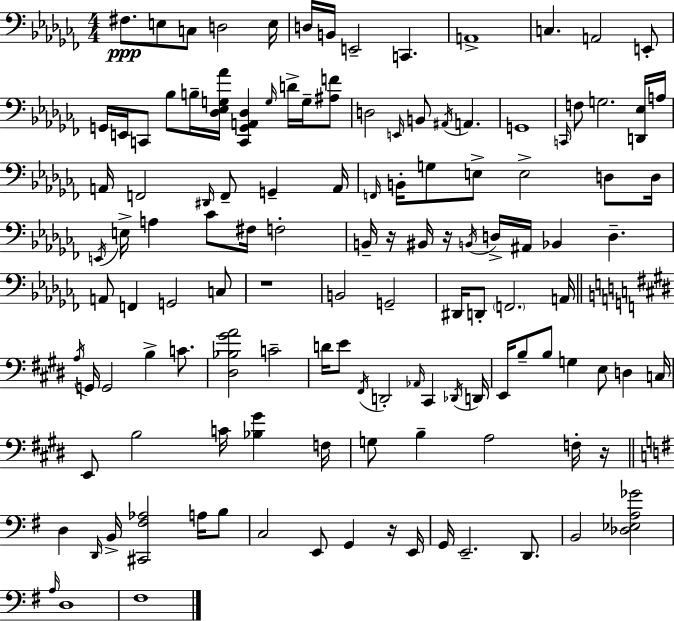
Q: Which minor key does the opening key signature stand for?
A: Ab minor